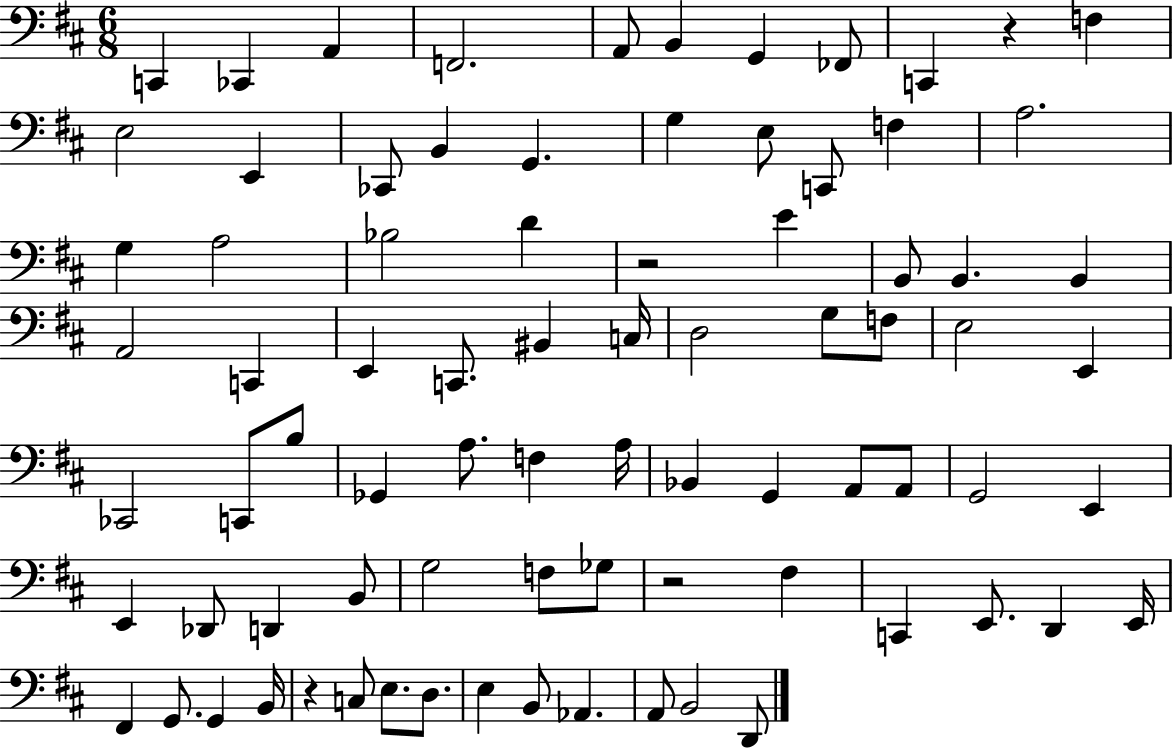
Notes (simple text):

C2/q Cb2/q A2/q F2/h. A2/e B2/q G2/q Fb2/e C2/q R/q F3/q E3/h E2/q Cb2/e B2/q G2/q. G3/q E3/e C2/e F3/q A3/h. G3/q A3/h Bb3/h D4/q R/h E4/q B2/e B2/q. B2/q A2/h C2/q E2/q C2/e. B#2/q C3/s D3/h G3/e F3/e E3/h E2/q Cb2/h C2/e B3/e Gb2/q A3/e. F3/q A3/s Bb2/q G2/q A2/e A2/e G2/h E2/q E2/q Db2/e D2/q B2/e G3/h F3/e Gb3/e R/h F#3/q C2/q E2/e. D2/q E2/s F#2/q G2/e. G2/q B2/s R/q C3/e E3/e. D3/e. E3/q B2/e Ab2/q. A2/e B2/h D2/e